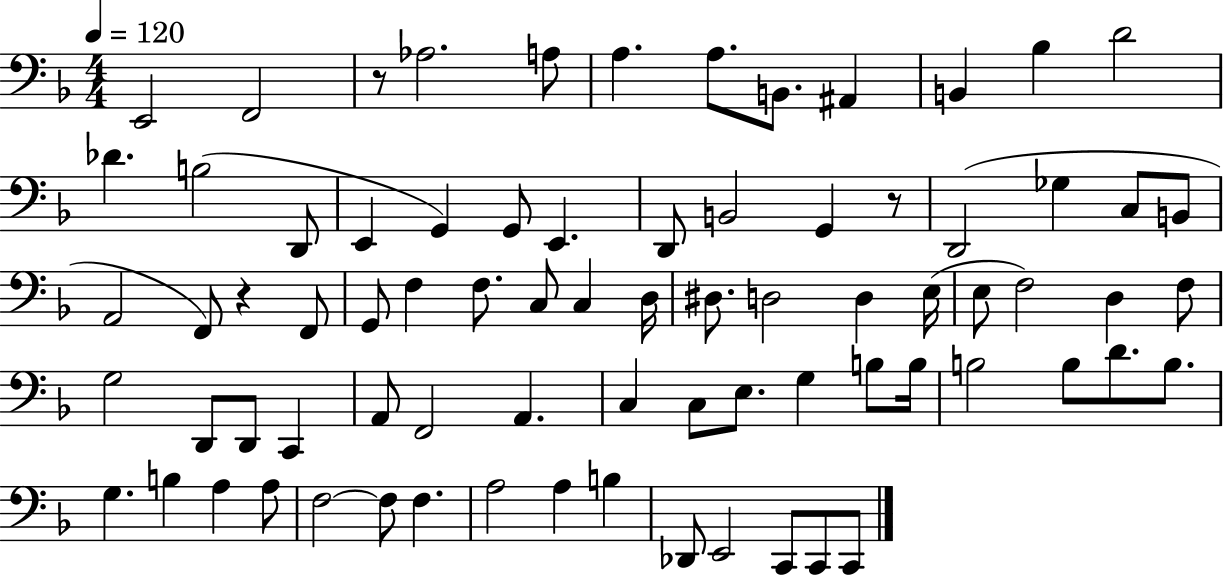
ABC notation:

X:1
T:
M:4/4
L:1/8
Q:1/4=120
K:F clef=bass
E,,4 F,,4 | z _A,6 =A, | A,3 A,3/2 =B,,3/2 ^A,,2 | =B,,2 _B,2 D4 |
_D3 (=B,4 =D,, | E,,2 G,,2) G,, E,,3 | D,, =B,,4 G,,2 z | (D,,4 _G,2 C, =B,, |
A,,4 F,,) z2 F,, | G,, F,2 F,3/2 C, C,2 D,/2 | ^D,3/2 =D,4 =D,2 (E,/2 | E, F,4) D,2 F, |
G,4 D,, D,, C,,2 | A,, F,,4 A,,3 | C,2 C, E,3/2 G,2 =B, =B,/2 | =B,4 =B, D3/2 =B,3/2 |
G,3 =B,2 A,2 A, | F,4- F, F,3 | A,4 A,2 =B,2 | _D,, E,,4 C,, C,, C,, |]